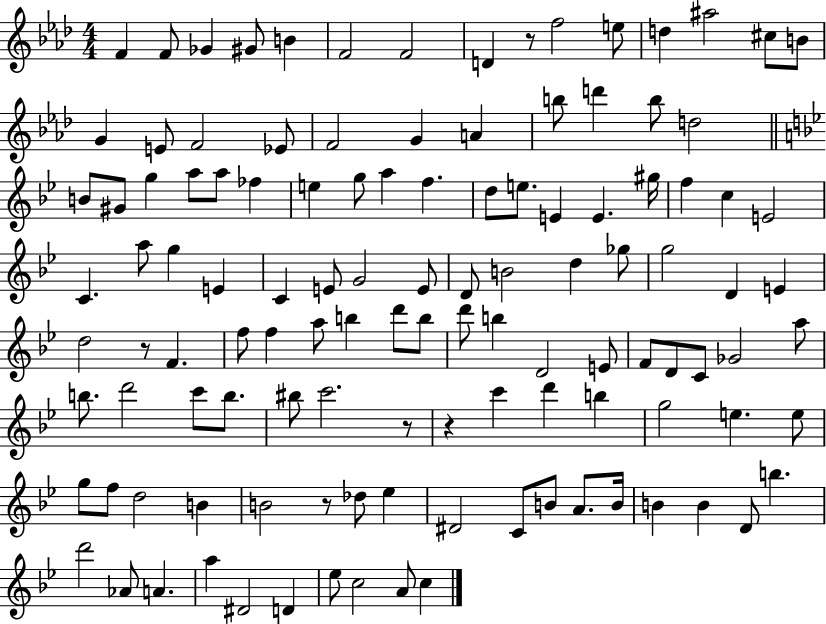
X:1
T:
M:4/4
L:1/8
K:Ab
F2 F _G2 ^G =B2 | F4 F4 | =D2 z f4 =e | =d2 ^a4 ^c =B |
G2 =E F4 _E | F4 G2 =A2 | =b =d'2 =b =d4 ||
K:Bb
=B ^G =g2 a a _f2 | =e2 g a2 f3 | d =e3/2 =E2 =E3 ^g/2 | f2 c2 =E4 |
C3 a g2 =E2 | C2 =E G4 =E | D =B4 d2 _g | g4 D2 =E2 |
d4 z F3 | f f2 a =b2 d' =b | d' =b2 D4 =E | F D C _G4 a |
=b3/2 d'4 c' =b3/2 | ^b c'6 z | z2 c'2 d'2 =b2 | g4 =e3 =e |
g f d4 =B2 | =B4 z _d e2 | ^D4 C =B A3/2 =B/2 | =B2 =B2 D =b3 |
d'4 _A =A3 | a2 ^D4 =D2 | e c4 A c2 |]